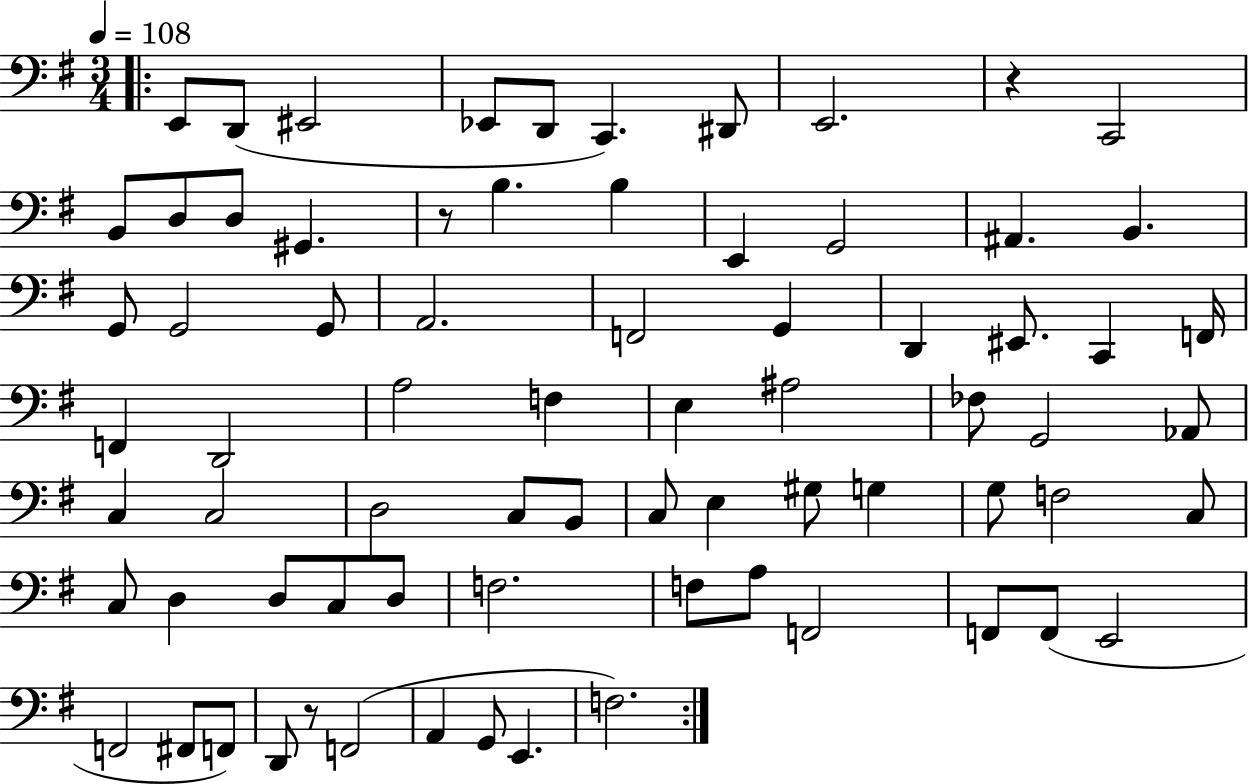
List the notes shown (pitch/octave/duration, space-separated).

E2/e D2/e E#2/h Eb2/e D2/e C2/q. D#2/e E2/h. R/q C2/h B2/e D3/e D3/e G#2/q. R/e B3/q. B3/q E2/q G2/h A#2/q. B2/q. G2/e G2/h G2/e A2/h. F2/h G2/q D2/q E#2/e. C2/q F2/s F2/q D2/h A3/h F3/q E3/q A#3/h Fb3/e G2/h Ab2/e C3/q C3/h D3/h C3/e B2/e C3/e E3/q G#3/e G3/q G3/e F3/h C3/e C3/e D3/q D3/e C3/e D3/e F3/h. F3/e A3/e F2/h F2/e F2/e E2/h F2/h F#2/e F2/e D2/e R/e F2/h A2/q G2/e E2/q. F3/h.